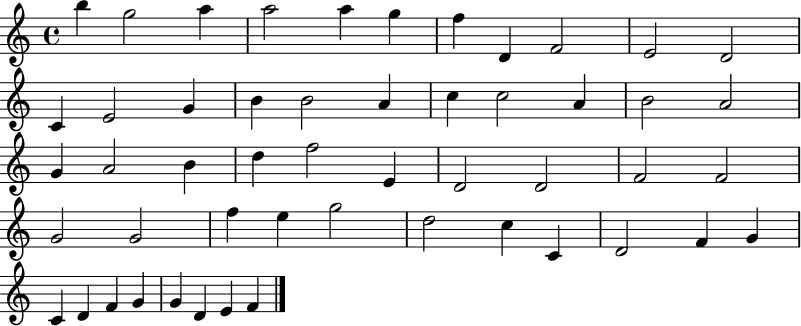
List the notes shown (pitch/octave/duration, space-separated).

B5/q G5/h A5/q A5/h A5/q G5/q F5/q D4/q F4/h E4/h D4/h C4/q E4/h G4/q B4/q B4/h A4/q C5/q C5/h A4/q B4/h A4/h G4/q A4/h B4/q D5/q F5/h E4/q D4/h D4/h F4/h F4/h G4/h G4/h F5/q E5/q G5/h D5/h C5/q C4/q D4/h F4/q G4/q C4/q D4/q F4/q G4/q G4/q D4/q E4/q F4/q